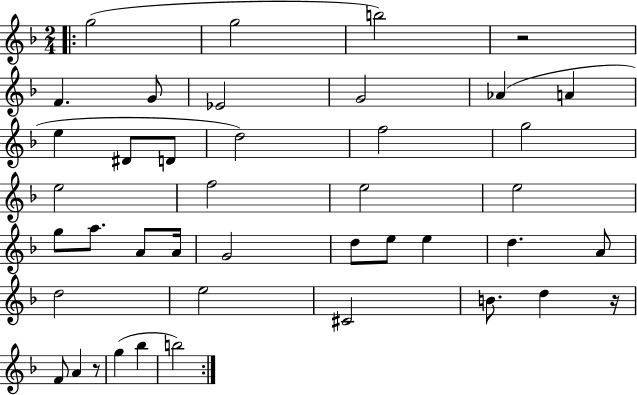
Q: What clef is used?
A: treble